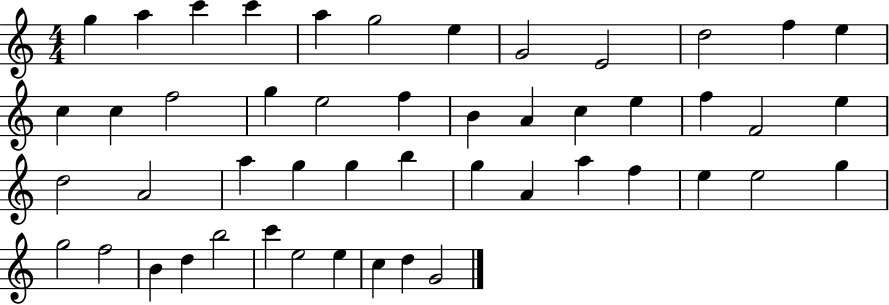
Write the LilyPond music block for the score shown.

{
  \clef treble
  \numericTimeSignature
  \time 4/4
  \key c \major
  g''4 a''4 c'''4 c'''4 | a''4 g''2 e''4 | g'2 e'2 | d''2 f''4 e''4 | \break c''4 c''4 f''2 | g''4 e''2 f''4 | b'4 a'4 c''4 e''4 | f''4 f'2 e''4 | \break d''2 a'2 | a''4 g''4 g''4 b''4 | g''4 a'4 a''4 f''4 | e''4 e''2 g''4 | \break g''2 f''2 | b'4 d''4 b''2 | c'''4 e''2 e''4 | c''4 d''4 g'2 | \break \bar "|."
}